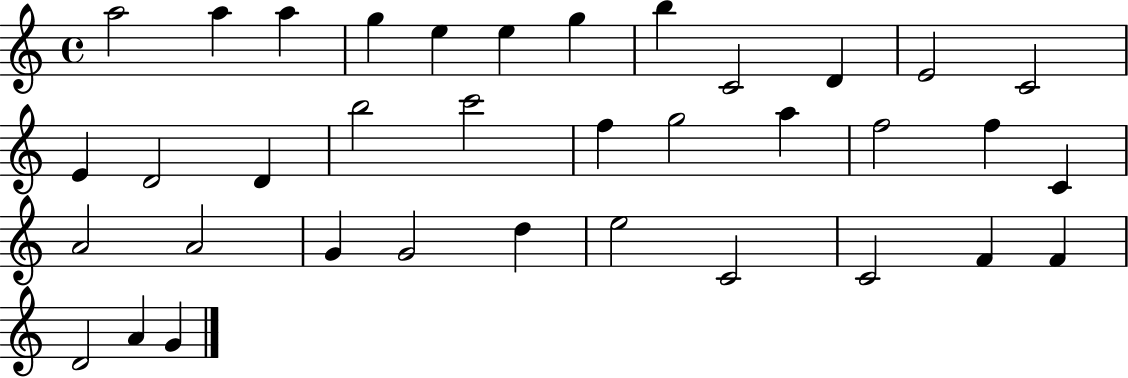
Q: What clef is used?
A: treble